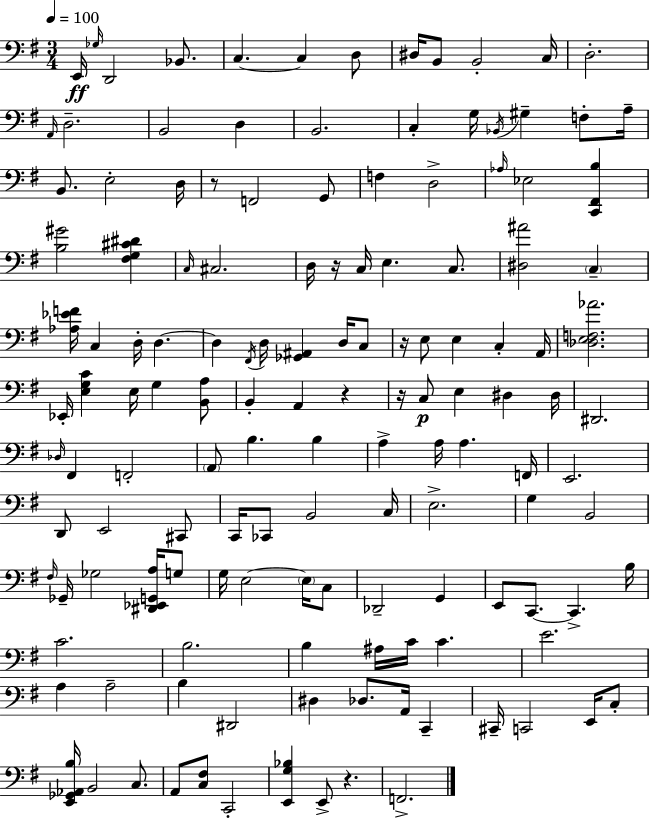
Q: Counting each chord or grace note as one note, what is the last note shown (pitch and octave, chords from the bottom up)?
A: F2